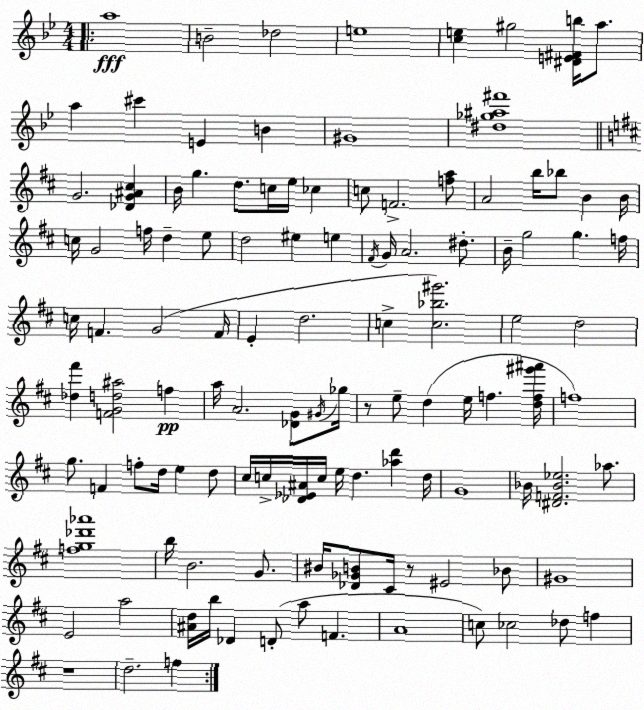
X:1
T:
M:4/4
L:1/8
K:Gm
|: !fff!a8 | !tenuto!=B4 _d4 | =e8 | [c=e]2 ^g4 [^D=E^F=b]/2 a3/2 |
a2 ^c'2 =E2 =B2 | ^G8 | [^d_g^a^f']8 ||
K:D
G6 [_DG^Ac]2 | B/2 g3 d3/2 =c/2 e/2 _c2 | =c !accent!=F6 [=fa] | A4 b/2 _b =B2 =B/2 |
=c/2 G4 =f/2 !tenuto!d2 e | d4 ^e2 =e2 | {/F/2} G/2 A6 .^d3/2 | !tenuto!B/2 g4 g3 =f/2 |
=c/2 =F3 (G4 =F/2 | .E2 d6 | !accent!=c2 [=c_b^g']6) | e4 d4 |
[_df']2 [=FG=d^a]4 !pp!=f2 | a/2 A6 [_DG] {/^G/2} _g/2 | z !tenuto!e (d2 e/2 =f3 [d=f^g'^a']/2 | =f8) |
g3/2 =F2 .=f d/2 e2 d | c/2 !accent!=c/2 [_D_E^A]/2 =c/2 =e/2 =d3 [_a=d']2 =d/2 | G8 | _B/2 [^D=F_B_e]6 _a3/2 |
[=fg_d'_a']8 | b/2 B6 G3/2 | ^B/2 [_D_G=B] C/2 z ^E4 _B | ^G8 |
E4 a4 | [^Ad]/2 b/2 _D2 (.=D =a =F3 | A8 | =c) _c4 _d =f2 |
z8 | !tenuto!d6 =f2 :|